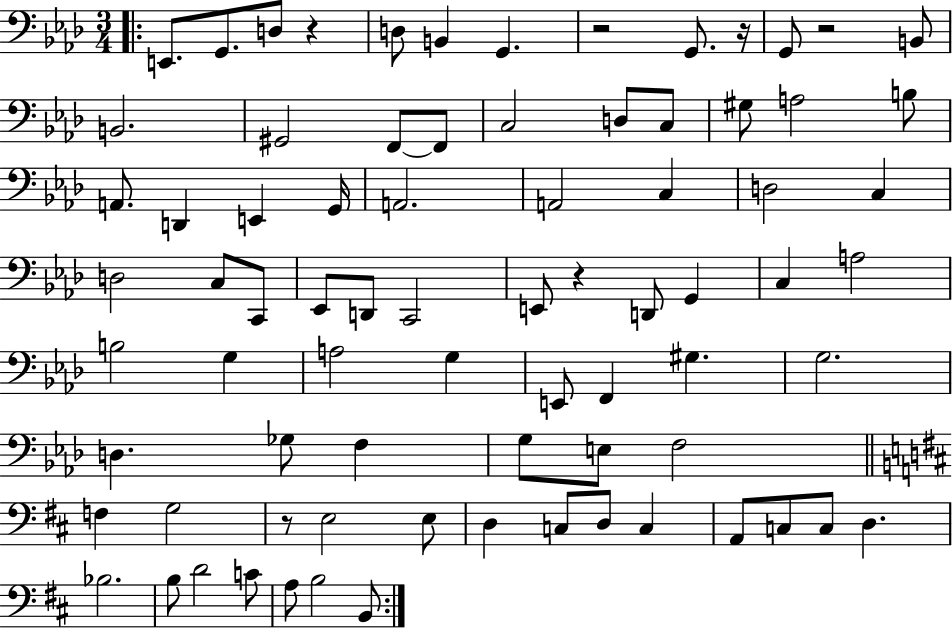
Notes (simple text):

E2/e. G2/e. D3/e R/q D3/e B2/q G2/q. R/h G2/e. R/s G2/e R/h B2/e B2/h. G#2/h F2/e F2/e C3/h D3/e C3/e G#3/e A3/h B3/e A2/e. D2/q E2/q G2/s A2/h. A2/h C3/q D3/h C3/q D3/h C3/e C2/e Eb2/e D2/e C2/h E2/e R/q D2/e G2/q C3/q A3/h B3/h G3/q A3/h G3/q E2/e F2/q G#3/q. G3/h. D3/q. Gb3/e F3/q G3/e E3/e F3/h F3/q G3/h R/e E3/h E3/e D3/q C3/e D3/e C3/q A2/e C3/e C3/e D3/q. Bb3/h. B3/e D4/h C4/e A3/e B3/h B2/e